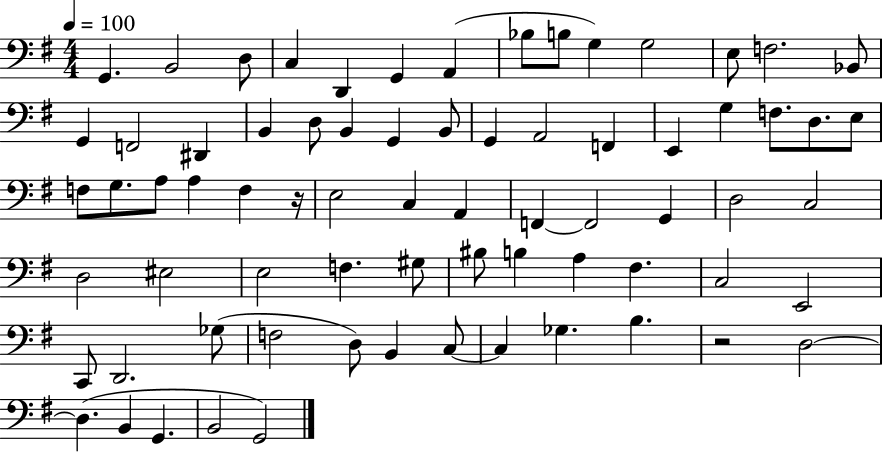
X:1
T:
M:4/4
L:1/8
Q:1/4=100
K:G clef=bass
G,,3 B,,4 D, | C,2 D,,2 G,,2 (A,,2 | _B, =B, G,2) G,4 | E, =F,6 _B,, |
G,,2 =F,,4 ^D,,2 | B,,2 D, B,,2 G,,2 B,, | G,,2 A,,4 =F,,2 | E,,2 G,2 =F,3/2 D,3/2 E, |
=F, G,3/2 A, A,2 =F,2 z/2 | E,4 C,2 A,,2 | =F,,2- =F,,4 G,,2 | D,4 C,4 |
D,4 ^E,4 | E,4 =F,3 ^G, | ^B, =B,2 A,2 F,3 | C,4 E,,4 |
C,, D,,6 (_G, | =F,4 D,) B,,2 C,- | C,2 _G,3 B,3 | z4 D,4- |
(D,3 B,,2 G,,3 | B,,4 G,,4) |]